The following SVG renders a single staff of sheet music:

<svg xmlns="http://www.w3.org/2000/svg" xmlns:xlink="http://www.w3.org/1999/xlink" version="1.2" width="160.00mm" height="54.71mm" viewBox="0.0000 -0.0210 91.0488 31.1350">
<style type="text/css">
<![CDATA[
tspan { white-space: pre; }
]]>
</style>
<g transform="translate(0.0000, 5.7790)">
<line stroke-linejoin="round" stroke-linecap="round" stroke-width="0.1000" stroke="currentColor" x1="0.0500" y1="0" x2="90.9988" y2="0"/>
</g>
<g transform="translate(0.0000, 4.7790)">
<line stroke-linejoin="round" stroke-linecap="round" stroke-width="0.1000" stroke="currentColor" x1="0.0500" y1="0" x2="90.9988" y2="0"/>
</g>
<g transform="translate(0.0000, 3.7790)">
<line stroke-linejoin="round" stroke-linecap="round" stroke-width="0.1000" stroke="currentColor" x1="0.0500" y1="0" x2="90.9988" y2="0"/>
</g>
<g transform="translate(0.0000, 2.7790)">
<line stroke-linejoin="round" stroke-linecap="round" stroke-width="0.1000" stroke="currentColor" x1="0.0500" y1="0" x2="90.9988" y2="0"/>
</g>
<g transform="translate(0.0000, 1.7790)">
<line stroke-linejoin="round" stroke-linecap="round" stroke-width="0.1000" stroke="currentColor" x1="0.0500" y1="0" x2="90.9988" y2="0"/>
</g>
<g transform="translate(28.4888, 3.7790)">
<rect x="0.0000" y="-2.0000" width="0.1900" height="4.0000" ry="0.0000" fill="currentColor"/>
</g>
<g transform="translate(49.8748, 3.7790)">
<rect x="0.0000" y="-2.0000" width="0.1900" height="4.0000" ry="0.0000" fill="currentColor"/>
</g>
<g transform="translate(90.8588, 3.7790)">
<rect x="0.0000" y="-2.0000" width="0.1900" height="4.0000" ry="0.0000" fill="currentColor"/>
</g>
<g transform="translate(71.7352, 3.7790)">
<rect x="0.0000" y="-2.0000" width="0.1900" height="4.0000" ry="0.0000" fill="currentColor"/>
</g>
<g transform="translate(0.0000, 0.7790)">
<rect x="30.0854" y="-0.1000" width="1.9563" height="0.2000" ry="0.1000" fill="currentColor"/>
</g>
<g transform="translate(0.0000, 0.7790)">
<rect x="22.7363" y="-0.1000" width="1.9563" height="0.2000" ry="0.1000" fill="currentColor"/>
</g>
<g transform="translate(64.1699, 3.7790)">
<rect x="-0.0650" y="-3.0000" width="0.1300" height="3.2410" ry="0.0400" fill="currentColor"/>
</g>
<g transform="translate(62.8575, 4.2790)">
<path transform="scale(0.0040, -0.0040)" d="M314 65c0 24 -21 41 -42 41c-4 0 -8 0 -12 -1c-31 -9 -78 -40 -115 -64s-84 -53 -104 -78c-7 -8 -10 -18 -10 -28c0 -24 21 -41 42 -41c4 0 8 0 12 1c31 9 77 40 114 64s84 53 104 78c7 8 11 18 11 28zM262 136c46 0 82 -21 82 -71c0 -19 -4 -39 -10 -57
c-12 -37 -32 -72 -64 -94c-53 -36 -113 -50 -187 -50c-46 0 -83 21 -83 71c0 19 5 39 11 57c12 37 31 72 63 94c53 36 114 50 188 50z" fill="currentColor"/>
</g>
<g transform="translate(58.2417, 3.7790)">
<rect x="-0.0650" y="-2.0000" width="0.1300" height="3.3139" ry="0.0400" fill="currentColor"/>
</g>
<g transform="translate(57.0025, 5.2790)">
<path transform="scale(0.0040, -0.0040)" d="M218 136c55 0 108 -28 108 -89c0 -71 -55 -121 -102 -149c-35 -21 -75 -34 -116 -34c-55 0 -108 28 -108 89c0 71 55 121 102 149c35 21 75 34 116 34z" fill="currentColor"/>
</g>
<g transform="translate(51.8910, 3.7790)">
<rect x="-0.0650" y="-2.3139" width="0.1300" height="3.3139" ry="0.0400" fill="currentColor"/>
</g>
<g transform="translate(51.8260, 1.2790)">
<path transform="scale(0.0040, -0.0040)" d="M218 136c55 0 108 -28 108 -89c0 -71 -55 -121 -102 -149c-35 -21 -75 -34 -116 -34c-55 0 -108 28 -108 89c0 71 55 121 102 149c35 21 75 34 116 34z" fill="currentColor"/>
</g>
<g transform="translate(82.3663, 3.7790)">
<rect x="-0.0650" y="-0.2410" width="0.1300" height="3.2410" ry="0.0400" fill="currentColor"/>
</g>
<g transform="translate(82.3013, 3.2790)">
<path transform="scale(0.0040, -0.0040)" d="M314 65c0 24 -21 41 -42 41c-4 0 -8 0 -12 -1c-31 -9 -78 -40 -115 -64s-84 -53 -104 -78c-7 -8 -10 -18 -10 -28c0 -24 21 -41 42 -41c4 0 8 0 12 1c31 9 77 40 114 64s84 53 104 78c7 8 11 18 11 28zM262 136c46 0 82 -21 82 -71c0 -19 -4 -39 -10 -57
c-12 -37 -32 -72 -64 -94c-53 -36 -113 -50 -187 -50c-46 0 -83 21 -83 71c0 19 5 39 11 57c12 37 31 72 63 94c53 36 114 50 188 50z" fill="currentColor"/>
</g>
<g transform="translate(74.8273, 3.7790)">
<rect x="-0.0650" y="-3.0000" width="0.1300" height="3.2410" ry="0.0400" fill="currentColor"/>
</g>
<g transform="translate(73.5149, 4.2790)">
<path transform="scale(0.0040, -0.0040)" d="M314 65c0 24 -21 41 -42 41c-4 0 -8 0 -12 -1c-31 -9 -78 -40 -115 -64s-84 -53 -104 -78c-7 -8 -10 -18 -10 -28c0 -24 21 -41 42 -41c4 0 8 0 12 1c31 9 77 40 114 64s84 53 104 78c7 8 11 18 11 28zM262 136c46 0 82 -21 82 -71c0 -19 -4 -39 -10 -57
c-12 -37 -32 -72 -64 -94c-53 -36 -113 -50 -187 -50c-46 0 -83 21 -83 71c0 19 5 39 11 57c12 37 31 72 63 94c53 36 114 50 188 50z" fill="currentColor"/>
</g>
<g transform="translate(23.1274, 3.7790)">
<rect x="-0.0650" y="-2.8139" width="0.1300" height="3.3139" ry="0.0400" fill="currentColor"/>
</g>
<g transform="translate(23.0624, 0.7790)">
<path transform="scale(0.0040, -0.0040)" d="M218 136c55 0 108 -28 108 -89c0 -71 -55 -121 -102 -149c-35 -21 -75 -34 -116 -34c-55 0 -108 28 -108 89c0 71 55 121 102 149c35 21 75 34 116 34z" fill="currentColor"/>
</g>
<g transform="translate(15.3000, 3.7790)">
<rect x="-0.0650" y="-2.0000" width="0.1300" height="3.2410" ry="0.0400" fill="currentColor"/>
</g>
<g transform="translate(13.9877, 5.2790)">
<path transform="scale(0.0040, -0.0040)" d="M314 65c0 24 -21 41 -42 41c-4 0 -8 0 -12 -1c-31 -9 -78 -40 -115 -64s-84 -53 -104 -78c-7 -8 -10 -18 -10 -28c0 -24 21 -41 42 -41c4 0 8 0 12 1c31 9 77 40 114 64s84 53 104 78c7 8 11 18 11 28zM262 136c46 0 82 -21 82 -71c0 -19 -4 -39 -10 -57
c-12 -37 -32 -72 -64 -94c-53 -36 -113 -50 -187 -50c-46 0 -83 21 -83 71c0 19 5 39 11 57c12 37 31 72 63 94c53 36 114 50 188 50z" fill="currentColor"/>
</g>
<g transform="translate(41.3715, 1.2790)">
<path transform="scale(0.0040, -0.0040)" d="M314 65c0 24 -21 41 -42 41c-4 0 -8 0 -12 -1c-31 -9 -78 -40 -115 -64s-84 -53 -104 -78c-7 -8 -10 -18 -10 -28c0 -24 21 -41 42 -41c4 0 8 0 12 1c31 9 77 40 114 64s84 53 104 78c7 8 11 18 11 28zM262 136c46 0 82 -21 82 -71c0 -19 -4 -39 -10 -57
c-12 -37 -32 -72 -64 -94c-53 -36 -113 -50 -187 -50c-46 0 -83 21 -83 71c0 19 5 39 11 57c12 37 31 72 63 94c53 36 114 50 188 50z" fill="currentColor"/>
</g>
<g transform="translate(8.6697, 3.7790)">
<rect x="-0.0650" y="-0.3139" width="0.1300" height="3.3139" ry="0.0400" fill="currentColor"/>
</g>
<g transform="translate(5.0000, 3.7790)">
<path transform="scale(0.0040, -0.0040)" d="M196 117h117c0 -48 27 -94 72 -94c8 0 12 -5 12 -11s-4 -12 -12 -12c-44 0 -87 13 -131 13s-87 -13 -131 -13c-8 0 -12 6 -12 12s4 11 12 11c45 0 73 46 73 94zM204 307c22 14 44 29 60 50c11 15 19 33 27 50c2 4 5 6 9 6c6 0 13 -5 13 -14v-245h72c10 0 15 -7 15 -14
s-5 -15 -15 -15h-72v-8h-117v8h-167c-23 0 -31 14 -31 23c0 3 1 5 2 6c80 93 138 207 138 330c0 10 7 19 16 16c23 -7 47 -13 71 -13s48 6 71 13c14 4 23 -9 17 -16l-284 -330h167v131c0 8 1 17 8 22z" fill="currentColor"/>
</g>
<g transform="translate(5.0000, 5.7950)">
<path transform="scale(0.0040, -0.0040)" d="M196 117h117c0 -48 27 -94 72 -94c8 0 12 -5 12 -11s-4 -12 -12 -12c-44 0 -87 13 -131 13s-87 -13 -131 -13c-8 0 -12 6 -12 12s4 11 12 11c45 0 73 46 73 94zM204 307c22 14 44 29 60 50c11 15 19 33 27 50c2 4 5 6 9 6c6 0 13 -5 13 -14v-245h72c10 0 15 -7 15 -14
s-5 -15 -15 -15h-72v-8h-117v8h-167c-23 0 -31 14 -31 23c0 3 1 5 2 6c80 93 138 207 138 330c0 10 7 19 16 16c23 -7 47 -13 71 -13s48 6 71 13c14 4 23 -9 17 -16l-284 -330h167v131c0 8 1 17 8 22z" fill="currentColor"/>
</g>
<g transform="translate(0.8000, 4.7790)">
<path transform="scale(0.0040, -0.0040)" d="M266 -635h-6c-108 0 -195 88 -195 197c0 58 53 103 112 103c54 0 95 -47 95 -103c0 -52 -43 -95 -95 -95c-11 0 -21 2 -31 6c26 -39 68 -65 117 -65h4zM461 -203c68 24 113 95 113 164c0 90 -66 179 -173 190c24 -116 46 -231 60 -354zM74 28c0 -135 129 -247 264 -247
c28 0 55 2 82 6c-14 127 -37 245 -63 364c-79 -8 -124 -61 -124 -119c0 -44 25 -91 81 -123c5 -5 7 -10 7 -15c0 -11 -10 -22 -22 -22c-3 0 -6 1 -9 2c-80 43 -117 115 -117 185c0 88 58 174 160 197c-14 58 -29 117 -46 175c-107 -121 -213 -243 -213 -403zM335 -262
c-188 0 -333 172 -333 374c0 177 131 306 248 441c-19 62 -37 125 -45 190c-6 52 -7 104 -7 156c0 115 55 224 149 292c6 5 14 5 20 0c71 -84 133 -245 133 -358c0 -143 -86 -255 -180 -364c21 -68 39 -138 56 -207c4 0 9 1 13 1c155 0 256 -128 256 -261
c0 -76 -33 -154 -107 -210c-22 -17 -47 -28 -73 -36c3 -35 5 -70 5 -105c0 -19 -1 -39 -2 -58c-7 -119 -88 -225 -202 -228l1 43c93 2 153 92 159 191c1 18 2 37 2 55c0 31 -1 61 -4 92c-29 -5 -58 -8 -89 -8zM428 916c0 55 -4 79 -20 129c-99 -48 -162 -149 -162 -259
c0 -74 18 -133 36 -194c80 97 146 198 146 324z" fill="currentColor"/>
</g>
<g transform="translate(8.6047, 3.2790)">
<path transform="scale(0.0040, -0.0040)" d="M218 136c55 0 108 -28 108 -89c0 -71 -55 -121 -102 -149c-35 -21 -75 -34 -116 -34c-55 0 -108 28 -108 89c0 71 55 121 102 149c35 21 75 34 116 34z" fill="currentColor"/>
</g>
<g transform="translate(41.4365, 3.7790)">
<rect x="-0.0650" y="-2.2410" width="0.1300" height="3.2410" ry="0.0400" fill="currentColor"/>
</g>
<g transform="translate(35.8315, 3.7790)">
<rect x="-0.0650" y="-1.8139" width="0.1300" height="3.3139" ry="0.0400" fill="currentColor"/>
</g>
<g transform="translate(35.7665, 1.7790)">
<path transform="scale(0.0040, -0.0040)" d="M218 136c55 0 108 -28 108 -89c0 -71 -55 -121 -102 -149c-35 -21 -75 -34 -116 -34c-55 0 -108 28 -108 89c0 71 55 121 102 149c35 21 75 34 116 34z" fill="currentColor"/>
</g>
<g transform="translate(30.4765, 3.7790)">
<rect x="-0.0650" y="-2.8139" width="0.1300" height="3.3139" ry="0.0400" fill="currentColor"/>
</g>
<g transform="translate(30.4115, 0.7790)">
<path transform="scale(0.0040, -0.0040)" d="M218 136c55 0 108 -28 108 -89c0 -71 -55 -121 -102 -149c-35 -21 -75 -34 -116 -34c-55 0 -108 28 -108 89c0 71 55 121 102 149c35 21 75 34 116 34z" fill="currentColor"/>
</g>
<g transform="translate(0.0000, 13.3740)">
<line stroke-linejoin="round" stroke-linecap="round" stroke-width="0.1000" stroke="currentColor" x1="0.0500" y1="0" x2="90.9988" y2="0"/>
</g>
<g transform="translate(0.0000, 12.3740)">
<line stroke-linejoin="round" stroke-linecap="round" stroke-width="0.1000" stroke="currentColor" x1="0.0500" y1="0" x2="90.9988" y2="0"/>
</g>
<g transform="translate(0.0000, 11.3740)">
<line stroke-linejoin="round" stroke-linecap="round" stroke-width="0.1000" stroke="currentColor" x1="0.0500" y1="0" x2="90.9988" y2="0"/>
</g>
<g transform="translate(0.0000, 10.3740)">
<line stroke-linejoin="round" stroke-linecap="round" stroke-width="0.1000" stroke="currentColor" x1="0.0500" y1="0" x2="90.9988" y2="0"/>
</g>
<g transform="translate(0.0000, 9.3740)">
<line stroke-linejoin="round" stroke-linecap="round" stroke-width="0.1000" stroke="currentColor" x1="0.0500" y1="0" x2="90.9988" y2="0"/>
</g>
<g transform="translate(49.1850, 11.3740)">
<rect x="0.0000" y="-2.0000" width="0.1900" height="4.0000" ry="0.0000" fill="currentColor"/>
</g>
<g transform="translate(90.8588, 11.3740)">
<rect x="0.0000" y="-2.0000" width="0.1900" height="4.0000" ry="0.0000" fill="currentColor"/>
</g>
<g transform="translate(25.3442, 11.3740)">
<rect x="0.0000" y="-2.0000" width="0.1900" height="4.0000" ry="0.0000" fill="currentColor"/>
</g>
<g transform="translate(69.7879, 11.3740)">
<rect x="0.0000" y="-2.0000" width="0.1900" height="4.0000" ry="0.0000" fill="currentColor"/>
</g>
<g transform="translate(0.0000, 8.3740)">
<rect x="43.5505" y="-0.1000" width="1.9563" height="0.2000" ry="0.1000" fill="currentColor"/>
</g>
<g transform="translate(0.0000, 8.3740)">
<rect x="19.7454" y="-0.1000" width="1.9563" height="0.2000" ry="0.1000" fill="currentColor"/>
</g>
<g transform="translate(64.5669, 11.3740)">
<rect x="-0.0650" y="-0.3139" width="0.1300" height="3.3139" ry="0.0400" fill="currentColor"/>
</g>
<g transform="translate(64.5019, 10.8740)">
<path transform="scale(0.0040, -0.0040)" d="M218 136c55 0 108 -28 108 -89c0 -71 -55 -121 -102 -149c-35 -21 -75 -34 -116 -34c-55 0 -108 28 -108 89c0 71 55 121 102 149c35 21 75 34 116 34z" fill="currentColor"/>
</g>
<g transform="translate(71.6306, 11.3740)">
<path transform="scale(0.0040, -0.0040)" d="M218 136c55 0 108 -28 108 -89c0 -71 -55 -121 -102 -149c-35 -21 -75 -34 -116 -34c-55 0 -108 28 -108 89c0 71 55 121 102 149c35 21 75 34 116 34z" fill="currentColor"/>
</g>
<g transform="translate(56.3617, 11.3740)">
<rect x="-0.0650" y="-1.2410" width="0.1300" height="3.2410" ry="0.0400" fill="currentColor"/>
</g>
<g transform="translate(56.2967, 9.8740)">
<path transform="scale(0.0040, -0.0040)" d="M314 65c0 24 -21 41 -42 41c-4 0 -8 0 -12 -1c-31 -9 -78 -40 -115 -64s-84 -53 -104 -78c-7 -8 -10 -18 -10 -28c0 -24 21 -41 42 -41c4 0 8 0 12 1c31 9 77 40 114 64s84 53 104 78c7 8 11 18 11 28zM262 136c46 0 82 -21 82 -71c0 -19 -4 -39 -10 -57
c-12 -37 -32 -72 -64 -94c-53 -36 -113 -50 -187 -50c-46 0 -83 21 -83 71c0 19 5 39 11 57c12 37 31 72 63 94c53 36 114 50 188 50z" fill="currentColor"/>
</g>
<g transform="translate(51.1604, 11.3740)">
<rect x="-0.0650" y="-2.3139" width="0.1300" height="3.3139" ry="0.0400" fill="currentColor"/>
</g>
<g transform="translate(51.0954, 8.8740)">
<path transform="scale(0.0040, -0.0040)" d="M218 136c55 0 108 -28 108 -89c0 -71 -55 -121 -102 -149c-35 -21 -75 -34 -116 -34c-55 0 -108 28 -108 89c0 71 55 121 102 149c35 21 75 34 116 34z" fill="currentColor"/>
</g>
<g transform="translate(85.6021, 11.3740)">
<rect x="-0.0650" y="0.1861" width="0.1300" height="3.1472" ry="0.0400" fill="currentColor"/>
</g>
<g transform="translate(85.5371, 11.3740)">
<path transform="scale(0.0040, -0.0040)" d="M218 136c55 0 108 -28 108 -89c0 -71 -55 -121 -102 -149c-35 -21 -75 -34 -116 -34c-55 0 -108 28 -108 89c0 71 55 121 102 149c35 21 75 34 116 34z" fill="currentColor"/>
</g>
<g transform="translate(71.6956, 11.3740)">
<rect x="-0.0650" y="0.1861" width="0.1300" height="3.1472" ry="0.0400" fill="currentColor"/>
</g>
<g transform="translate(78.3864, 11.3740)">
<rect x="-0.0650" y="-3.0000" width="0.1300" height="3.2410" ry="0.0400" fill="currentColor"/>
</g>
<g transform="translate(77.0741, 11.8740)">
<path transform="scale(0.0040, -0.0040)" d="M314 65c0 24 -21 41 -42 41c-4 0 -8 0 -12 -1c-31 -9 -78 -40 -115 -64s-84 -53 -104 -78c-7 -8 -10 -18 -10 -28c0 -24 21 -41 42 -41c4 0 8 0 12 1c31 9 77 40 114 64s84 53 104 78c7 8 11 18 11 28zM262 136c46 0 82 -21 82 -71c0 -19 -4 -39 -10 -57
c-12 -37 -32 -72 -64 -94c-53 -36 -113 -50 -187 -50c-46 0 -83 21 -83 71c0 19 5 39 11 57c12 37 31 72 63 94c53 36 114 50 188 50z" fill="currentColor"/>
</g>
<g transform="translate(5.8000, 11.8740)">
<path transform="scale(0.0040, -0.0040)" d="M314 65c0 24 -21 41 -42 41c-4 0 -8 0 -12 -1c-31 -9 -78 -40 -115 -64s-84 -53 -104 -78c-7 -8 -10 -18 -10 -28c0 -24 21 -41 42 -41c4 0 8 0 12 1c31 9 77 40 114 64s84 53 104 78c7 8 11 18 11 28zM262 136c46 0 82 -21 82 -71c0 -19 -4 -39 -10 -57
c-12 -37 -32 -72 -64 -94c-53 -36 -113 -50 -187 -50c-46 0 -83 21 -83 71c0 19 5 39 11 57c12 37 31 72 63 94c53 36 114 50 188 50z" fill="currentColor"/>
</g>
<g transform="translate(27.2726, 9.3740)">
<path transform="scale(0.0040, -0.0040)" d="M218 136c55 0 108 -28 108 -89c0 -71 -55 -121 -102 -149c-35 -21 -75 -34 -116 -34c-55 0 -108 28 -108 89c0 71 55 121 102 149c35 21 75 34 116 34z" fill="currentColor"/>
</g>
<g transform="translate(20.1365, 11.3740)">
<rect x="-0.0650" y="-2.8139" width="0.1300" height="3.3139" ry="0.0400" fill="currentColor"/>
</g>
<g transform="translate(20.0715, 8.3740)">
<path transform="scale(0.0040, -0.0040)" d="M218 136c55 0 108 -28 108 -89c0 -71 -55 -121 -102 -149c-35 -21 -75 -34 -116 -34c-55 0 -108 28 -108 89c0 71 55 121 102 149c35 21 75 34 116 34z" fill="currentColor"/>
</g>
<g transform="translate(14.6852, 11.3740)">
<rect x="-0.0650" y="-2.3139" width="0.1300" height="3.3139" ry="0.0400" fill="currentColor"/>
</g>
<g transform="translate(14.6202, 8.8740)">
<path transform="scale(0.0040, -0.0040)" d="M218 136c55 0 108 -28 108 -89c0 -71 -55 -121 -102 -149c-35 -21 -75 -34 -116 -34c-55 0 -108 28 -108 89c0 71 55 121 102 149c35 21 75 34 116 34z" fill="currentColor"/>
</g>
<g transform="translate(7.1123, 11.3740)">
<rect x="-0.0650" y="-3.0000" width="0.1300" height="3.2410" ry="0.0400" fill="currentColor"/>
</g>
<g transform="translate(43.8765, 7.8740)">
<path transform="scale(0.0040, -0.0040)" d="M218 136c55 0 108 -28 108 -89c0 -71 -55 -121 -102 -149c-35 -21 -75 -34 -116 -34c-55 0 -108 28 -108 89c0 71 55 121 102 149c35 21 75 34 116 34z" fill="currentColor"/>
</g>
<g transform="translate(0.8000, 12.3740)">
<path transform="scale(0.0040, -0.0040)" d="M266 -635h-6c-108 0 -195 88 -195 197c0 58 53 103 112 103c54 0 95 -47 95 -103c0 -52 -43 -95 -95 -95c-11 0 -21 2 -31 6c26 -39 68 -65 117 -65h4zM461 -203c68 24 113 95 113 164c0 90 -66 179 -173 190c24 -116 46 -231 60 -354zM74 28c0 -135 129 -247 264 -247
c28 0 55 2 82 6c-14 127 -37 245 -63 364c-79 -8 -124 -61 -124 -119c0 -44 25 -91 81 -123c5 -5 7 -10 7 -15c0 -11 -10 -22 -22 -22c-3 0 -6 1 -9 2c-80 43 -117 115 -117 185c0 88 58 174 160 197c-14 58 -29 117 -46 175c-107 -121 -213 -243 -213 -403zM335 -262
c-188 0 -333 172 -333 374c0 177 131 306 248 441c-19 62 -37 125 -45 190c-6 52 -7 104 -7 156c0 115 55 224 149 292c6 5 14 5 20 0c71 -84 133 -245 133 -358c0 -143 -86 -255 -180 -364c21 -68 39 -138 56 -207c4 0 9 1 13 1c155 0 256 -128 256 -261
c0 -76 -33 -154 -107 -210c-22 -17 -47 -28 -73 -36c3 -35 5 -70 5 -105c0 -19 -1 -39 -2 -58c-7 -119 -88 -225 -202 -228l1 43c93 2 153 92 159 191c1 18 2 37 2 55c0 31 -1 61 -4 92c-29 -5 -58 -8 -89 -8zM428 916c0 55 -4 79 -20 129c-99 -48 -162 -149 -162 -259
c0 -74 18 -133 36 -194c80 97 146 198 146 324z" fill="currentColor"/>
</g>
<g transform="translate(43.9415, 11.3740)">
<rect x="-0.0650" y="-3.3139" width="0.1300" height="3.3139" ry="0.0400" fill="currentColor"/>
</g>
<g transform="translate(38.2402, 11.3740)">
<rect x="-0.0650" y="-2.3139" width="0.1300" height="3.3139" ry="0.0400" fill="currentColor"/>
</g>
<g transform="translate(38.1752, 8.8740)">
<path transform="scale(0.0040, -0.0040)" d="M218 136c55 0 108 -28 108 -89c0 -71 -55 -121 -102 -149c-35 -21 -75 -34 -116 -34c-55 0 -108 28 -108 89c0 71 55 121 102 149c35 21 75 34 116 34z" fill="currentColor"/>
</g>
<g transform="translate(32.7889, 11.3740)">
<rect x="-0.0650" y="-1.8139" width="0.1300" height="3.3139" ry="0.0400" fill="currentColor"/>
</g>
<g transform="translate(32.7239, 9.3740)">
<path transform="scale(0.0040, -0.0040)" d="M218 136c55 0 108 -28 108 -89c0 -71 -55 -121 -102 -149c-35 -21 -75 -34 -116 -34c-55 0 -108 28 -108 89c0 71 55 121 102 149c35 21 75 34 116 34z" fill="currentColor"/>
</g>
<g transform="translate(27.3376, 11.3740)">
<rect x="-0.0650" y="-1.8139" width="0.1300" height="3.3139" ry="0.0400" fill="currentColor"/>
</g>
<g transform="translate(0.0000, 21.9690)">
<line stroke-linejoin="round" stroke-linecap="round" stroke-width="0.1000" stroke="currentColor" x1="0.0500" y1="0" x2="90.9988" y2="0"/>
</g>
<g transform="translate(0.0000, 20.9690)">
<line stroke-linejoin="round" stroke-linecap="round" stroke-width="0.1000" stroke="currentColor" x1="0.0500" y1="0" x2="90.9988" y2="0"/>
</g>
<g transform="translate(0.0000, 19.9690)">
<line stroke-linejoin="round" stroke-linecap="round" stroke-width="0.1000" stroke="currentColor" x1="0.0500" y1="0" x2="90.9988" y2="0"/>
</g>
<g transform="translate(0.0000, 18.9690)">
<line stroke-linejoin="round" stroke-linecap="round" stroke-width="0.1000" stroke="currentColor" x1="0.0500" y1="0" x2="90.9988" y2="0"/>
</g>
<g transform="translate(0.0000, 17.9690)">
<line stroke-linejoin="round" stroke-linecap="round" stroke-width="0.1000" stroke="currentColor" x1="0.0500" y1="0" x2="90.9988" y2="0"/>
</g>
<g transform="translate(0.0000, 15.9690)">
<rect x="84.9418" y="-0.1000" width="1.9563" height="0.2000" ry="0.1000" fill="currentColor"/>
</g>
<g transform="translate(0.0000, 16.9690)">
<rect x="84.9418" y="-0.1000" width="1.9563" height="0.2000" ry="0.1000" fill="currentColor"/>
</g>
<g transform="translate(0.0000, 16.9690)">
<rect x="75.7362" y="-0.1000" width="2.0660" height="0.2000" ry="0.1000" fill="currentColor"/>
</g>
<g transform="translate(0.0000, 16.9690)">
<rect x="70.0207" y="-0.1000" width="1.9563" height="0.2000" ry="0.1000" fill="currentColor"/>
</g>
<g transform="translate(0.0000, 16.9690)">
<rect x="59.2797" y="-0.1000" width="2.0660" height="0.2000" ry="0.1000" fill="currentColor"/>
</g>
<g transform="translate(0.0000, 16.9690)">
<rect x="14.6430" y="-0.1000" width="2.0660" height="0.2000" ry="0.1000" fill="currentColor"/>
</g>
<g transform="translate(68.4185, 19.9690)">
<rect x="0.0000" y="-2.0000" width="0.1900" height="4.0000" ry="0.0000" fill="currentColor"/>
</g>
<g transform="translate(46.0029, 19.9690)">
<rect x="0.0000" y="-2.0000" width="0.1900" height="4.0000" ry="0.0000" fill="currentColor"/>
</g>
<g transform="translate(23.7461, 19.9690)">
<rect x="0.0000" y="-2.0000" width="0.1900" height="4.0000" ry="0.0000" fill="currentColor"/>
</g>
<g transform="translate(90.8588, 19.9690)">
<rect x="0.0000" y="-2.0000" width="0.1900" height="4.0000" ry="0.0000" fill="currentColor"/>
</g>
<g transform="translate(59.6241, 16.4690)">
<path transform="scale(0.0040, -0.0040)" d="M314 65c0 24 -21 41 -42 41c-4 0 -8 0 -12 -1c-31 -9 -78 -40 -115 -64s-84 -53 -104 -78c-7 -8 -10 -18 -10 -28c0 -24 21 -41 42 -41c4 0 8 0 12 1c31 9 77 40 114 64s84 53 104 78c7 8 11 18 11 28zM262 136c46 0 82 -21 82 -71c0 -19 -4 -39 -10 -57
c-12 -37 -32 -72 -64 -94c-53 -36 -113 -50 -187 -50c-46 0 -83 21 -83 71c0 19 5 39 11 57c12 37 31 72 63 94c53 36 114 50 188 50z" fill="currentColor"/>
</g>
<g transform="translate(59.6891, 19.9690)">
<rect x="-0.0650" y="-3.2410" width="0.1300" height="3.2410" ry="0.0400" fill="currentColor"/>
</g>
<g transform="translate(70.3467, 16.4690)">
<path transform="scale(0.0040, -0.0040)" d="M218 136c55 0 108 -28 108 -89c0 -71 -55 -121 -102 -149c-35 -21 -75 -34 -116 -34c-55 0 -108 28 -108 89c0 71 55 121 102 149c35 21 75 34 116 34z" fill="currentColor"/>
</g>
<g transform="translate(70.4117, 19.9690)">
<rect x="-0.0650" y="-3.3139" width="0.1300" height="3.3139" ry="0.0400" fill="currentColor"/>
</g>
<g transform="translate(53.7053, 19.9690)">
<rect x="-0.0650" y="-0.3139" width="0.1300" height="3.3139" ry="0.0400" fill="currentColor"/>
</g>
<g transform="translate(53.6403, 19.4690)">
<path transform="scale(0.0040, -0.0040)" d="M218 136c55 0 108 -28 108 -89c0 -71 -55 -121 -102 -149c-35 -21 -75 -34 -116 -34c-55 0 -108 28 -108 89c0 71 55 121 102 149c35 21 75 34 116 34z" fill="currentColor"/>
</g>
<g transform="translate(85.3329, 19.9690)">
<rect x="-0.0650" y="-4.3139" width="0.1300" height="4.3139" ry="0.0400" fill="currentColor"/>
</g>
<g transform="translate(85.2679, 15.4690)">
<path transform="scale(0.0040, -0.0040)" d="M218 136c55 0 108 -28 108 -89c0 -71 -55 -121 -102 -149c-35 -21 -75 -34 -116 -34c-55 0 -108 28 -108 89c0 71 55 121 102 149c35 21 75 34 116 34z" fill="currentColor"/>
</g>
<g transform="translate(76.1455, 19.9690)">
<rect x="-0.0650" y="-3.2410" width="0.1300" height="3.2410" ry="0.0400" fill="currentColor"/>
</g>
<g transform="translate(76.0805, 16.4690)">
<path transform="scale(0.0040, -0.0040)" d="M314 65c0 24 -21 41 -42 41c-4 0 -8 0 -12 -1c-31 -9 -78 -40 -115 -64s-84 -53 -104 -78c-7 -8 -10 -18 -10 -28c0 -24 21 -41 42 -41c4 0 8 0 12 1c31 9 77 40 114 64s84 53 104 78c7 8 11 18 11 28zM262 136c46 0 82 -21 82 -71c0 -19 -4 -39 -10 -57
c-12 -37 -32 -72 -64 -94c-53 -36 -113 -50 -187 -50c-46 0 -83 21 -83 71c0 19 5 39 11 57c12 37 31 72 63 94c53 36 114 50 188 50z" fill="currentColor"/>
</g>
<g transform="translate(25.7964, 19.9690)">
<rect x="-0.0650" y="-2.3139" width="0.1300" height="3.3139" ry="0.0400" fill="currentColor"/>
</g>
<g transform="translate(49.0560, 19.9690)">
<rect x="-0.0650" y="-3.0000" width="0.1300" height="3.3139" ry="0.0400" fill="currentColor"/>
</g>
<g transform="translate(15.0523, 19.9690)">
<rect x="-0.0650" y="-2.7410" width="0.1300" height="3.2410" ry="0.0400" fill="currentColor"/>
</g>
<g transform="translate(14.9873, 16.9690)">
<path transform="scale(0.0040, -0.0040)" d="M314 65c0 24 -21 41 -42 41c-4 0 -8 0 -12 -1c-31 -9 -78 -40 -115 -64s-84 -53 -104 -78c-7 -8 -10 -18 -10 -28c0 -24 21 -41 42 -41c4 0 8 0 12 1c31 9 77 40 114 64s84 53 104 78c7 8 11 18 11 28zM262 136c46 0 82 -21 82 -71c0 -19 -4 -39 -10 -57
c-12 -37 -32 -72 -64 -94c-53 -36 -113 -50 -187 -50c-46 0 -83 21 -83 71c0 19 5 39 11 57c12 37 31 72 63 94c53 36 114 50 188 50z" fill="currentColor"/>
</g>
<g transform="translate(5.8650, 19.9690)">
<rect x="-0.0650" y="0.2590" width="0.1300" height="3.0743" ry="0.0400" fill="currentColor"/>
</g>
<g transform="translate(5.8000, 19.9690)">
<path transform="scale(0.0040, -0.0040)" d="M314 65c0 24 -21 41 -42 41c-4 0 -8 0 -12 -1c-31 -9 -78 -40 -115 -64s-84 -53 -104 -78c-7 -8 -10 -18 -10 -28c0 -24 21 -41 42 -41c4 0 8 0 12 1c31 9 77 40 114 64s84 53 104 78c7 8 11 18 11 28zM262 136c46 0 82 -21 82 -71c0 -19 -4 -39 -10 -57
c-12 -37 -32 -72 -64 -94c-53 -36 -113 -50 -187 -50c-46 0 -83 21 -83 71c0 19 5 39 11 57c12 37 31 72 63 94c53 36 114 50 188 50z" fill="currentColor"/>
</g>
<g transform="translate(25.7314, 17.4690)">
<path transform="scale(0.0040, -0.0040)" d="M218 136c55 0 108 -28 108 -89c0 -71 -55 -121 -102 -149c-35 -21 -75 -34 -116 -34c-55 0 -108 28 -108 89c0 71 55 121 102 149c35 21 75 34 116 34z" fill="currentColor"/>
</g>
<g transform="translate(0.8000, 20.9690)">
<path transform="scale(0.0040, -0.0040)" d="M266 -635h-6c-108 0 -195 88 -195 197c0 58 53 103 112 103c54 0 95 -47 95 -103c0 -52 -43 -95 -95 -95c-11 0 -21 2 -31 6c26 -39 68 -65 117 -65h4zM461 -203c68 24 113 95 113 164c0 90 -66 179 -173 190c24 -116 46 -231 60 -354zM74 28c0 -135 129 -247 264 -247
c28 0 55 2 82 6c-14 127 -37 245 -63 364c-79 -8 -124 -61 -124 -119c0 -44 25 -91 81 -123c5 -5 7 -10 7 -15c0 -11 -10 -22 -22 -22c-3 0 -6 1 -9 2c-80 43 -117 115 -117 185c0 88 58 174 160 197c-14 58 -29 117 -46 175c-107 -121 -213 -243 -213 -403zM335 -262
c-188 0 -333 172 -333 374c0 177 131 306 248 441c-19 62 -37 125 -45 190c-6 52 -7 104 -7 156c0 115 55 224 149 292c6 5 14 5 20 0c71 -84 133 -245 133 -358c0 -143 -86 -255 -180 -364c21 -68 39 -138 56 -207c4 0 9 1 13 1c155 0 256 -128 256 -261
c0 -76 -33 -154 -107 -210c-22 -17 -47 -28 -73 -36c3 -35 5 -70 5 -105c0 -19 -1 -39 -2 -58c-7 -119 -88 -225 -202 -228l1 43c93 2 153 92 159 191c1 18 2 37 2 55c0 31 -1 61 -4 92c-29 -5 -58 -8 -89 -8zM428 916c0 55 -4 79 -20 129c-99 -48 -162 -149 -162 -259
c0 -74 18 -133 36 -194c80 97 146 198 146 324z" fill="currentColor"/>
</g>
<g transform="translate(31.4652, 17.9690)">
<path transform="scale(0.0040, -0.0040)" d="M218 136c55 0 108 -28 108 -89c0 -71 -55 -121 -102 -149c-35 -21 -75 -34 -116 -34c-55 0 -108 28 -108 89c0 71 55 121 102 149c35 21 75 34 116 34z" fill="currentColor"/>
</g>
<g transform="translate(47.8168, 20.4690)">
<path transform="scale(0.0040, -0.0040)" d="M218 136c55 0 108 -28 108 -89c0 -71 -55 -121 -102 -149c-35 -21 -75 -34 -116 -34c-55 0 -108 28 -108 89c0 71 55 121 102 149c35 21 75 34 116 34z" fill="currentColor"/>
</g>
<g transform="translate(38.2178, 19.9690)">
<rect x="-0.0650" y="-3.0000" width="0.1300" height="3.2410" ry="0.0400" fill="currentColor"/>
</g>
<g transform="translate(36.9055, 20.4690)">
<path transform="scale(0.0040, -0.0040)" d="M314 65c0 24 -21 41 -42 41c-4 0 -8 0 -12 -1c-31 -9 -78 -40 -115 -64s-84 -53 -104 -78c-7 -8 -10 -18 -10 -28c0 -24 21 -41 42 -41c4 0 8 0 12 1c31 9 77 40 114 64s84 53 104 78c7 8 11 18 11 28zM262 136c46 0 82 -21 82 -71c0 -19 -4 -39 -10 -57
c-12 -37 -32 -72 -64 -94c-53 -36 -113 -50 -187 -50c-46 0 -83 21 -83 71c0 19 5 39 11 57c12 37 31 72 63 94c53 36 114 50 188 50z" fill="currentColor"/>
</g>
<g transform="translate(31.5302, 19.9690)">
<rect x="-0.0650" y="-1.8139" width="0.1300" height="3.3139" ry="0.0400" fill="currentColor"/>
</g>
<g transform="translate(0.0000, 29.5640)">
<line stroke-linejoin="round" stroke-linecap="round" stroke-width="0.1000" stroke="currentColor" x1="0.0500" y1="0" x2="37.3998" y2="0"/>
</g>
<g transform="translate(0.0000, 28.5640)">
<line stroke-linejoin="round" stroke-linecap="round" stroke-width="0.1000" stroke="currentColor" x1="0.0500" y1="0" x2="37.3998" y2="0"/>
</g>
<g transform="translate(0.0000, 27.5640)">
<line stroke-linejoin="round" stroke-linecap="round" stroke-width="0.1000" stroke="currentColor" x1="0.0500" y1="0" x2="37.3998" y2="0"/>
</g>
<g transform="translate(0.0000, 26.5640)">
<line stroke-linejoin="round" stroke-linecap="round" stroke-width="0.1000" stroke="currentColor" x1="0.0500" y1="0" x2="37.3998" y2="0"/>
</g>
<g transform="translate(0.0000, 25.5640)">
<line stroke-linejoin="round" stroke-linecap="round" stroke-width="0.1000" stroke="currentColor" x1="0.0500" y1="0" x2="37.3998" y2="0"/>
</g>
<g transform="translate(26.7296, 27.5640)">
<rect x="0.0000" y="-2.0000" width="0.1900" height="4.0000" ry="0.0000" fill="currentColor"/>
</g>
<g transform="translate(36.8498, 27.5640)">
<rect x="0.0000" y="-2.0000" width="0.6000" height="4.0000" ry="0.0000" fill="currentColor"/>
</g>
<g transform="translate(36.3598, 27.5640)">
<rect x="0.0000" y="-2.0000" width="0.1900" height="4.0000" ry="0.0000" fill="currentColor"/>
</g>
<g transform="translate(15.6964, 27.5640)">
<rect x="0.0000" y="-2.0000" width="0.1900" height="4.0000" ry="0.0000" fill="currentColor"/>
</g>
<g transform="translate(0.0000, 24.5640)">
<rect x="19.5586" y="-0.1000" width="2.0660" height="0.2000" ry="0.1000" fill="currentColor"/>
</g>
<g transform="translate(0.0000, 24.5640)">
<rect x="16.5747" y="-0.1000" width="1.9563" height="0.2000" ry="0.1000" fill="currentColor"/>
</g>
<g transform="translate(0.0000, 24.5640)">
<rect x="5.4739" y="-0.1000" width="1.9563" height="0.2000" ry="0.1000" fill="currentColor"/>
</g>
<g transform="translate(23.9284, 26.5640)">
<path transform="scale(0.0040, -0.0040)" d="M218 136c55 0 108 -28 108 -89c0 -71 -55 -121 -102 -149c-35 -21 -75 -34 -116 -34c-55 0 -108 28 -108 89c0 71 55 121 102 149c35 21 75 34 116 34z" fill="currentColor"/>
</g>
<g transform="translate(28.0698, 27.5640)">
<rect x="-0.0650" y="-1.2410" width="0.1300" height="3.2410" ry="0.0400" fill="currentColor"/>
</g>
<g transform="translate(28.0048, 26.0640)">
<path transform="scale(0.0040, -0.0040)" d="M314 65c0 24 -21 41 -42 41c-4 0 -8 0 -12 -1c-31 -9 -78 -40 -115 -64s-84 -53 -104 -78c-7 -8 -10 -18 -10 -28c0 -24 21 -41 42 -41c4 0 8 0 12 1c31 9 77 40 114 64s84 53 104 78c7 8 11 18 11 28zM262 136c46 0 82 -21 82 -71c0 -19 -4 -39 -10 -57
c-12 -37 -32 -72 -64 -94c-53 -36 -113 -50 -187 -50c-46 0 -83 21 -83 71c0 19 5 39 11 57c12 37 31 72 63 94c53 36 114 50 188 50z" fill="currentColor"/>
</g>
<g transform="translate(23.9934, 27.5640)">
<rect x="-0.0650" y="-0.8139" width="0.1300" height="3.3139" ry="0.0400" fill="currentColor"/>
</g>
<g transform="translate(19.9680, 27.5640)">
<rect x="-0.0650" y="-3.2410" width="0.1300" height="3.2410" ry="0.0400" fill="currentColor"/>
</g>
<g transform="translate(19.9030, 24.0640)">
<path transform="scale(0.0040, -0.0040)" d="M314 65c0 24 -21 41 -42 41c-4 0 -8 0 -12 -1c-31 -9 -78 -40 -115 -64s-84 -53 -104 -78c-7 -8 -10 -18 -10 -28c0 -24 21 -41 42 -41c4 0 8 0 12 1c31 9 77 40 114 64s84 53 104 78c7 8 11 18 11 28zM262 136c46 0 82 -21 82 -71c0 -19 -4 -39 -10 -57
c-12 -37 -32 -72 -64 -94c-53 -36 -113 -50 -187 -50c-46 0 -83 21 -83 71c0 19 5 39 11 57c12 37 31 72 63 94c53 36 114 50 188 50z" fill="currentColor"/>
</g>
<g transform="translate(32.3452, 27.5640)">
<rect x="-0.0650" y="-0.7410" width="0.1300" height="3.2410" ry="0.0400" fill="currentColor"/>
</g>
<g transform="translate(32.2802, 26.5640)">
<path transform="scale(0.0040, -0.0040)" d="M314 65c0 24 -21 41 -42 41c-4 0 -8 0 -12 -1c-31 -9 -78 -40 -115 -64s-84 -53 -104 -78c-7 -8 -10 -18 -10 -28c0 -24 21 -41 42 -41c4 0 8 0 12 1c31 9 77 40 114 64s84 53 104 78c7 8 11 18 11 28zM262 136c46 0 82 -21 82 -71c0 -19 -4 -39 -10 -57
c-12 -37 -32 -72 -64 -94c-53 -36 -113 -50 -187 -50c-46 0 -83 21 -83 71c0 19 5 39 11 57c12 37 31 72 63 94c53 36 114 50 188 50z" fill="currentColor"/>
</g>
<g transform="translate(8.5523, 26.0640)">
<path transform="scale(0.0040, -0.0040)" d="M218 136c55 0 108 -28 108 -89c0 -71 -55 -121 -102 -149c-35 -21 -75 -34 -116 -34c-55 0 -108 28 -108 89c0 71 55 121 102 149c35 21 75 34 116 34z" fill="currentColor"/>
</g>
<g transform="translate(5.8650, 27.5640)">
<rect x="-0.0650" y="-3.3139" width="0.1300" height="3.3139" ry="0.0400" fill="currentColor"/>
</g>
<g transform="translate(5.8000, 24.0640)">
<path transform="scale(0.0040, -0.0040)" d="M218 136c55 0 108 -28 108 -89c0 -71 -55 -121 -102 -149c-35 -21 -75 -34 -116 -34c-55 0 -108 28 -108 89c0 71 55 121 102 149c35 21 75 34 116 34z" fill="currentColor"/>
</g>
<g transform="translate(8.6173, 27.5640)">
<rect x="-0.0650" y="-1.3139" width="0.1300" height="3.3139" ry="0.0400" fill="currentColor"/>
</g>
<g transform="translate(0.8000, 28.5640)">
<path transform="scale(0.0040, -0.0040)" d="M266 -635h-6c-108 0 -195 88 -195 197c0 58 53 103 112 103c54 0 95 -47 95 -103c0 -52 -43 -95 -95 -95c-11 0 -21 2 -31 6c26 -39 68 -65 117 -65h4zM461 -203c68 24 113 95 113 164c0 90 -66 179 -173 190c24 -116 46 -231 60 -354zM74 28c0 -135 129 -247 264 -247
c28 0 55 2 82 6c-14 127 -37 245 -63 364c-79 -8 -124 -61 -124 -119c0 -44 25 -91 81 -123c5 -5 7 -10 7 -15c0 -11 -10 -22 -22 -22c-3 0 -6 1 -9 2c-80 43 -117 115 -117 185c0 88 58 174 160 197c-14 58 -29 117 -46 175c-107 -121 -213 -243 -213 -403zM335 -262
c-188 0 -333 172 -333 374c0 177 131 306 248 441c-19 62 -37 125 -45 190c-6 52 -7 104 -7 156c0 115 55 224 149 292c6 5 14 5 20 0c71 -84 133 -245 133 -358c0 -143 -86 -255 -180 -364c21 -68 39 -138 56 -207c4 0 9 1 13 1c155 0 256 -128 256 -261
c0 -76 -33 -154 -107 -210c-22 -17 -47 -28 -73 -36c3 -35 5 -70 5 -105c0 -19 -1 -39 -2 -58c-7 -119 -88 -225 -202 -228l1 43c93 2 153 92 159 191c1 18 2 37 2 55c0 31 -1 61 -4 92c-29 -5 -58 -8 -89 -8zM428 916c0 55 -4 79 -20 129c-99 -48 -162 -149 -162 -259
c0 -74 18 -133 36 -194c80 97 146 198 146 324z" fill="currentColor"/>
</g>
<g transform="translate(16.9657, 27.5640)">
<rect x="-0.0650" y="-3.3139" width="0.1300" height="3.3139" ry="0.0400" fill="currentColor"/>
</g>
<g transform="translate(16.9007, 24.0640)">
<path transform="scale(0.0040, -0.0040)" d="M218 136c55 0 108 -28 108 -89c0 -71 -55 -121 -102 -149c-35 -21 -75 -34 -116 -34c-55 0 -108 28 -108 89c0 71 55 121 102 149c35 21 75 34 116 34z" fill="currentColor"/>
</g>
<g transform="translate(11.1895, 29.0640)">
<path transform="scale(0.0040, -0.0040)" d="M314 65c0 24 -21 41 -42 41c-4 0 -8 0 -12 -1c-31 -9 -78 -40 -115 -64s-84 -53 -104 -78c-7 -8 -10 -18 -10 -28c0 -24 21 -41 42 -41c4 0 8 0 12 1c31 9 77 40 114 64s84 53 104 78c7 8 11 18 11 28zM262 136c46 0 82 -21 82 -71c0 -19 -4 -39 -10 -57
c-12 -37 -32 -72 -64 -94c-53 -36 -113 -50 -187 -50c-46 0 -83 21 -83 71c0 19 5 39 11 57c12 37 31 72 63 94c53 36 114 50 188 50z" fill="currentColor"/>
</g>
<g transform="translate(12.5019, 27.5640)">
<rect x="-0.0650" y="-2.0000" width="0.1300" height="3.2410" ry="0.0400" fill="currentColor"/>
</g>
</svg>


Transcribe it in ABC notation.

X:1
T:
M:4/4
L:1/8
K:C
c2 F4 a2 | a2 f2 g4 | g2 F2 A4 | A4 c4 |
A4 g2 a2 | f2 f2 g2 b2 | g2 e4 c2 | B2 A4 B2 |
B4 a4 | g2 f2 A4 | A2 c2 b4 | b2 b4 d'2 |
b2 e2 F4 | b2 b4 d2 | e4 d4 |]